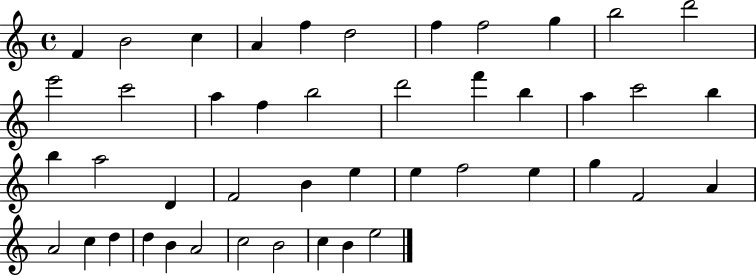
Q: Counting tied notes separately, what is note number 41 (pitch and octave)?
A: C5